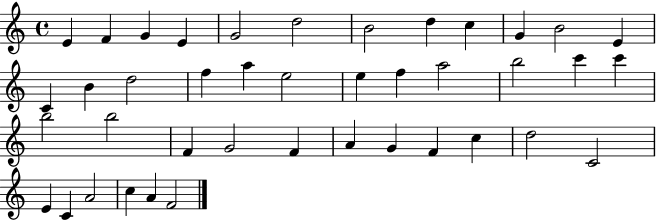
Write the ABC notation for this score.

X:1
T:
M:C
L:1/8
K:C
E2 F2 G2 E2 | G4 d4 | B4 d2 c2 | G2 B4 E2 |
C2 B2 d4 | f2 a2 e4 | e2 f2 a4 | b4 c'2 c'2 |
b4 b4 | F2 G4 F2 | A2 G2 F2 c2 | d4 C4 |
E2 C2 A4 | c2 A2 F4 |]